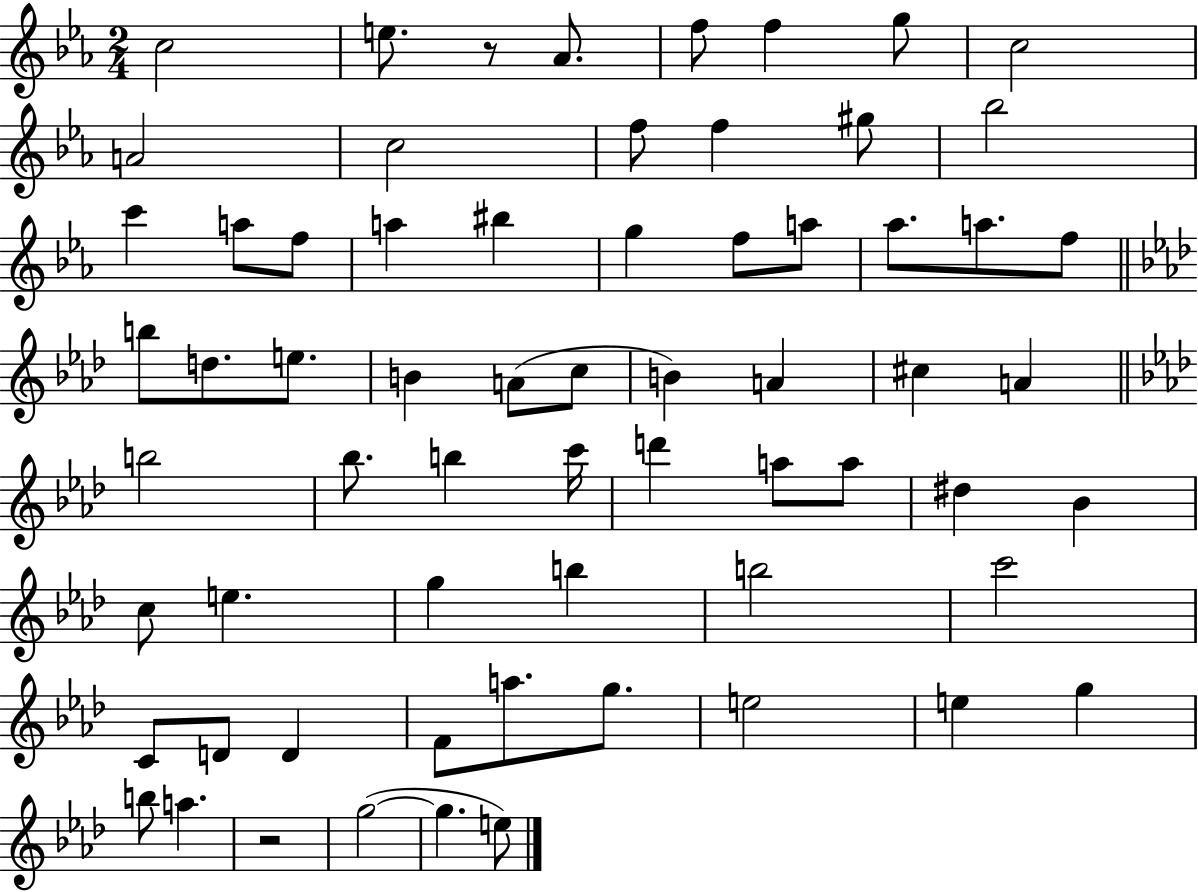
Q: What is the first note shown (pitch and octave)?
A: C5